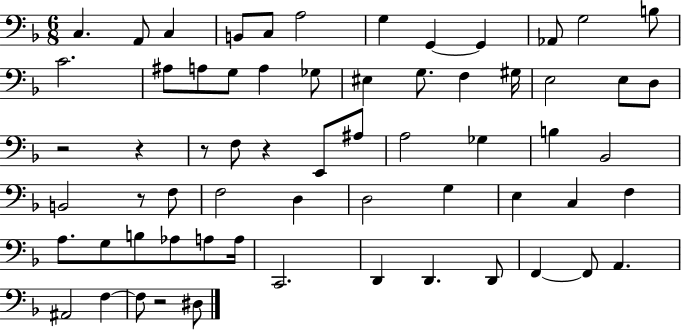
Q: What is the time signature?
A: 6/8